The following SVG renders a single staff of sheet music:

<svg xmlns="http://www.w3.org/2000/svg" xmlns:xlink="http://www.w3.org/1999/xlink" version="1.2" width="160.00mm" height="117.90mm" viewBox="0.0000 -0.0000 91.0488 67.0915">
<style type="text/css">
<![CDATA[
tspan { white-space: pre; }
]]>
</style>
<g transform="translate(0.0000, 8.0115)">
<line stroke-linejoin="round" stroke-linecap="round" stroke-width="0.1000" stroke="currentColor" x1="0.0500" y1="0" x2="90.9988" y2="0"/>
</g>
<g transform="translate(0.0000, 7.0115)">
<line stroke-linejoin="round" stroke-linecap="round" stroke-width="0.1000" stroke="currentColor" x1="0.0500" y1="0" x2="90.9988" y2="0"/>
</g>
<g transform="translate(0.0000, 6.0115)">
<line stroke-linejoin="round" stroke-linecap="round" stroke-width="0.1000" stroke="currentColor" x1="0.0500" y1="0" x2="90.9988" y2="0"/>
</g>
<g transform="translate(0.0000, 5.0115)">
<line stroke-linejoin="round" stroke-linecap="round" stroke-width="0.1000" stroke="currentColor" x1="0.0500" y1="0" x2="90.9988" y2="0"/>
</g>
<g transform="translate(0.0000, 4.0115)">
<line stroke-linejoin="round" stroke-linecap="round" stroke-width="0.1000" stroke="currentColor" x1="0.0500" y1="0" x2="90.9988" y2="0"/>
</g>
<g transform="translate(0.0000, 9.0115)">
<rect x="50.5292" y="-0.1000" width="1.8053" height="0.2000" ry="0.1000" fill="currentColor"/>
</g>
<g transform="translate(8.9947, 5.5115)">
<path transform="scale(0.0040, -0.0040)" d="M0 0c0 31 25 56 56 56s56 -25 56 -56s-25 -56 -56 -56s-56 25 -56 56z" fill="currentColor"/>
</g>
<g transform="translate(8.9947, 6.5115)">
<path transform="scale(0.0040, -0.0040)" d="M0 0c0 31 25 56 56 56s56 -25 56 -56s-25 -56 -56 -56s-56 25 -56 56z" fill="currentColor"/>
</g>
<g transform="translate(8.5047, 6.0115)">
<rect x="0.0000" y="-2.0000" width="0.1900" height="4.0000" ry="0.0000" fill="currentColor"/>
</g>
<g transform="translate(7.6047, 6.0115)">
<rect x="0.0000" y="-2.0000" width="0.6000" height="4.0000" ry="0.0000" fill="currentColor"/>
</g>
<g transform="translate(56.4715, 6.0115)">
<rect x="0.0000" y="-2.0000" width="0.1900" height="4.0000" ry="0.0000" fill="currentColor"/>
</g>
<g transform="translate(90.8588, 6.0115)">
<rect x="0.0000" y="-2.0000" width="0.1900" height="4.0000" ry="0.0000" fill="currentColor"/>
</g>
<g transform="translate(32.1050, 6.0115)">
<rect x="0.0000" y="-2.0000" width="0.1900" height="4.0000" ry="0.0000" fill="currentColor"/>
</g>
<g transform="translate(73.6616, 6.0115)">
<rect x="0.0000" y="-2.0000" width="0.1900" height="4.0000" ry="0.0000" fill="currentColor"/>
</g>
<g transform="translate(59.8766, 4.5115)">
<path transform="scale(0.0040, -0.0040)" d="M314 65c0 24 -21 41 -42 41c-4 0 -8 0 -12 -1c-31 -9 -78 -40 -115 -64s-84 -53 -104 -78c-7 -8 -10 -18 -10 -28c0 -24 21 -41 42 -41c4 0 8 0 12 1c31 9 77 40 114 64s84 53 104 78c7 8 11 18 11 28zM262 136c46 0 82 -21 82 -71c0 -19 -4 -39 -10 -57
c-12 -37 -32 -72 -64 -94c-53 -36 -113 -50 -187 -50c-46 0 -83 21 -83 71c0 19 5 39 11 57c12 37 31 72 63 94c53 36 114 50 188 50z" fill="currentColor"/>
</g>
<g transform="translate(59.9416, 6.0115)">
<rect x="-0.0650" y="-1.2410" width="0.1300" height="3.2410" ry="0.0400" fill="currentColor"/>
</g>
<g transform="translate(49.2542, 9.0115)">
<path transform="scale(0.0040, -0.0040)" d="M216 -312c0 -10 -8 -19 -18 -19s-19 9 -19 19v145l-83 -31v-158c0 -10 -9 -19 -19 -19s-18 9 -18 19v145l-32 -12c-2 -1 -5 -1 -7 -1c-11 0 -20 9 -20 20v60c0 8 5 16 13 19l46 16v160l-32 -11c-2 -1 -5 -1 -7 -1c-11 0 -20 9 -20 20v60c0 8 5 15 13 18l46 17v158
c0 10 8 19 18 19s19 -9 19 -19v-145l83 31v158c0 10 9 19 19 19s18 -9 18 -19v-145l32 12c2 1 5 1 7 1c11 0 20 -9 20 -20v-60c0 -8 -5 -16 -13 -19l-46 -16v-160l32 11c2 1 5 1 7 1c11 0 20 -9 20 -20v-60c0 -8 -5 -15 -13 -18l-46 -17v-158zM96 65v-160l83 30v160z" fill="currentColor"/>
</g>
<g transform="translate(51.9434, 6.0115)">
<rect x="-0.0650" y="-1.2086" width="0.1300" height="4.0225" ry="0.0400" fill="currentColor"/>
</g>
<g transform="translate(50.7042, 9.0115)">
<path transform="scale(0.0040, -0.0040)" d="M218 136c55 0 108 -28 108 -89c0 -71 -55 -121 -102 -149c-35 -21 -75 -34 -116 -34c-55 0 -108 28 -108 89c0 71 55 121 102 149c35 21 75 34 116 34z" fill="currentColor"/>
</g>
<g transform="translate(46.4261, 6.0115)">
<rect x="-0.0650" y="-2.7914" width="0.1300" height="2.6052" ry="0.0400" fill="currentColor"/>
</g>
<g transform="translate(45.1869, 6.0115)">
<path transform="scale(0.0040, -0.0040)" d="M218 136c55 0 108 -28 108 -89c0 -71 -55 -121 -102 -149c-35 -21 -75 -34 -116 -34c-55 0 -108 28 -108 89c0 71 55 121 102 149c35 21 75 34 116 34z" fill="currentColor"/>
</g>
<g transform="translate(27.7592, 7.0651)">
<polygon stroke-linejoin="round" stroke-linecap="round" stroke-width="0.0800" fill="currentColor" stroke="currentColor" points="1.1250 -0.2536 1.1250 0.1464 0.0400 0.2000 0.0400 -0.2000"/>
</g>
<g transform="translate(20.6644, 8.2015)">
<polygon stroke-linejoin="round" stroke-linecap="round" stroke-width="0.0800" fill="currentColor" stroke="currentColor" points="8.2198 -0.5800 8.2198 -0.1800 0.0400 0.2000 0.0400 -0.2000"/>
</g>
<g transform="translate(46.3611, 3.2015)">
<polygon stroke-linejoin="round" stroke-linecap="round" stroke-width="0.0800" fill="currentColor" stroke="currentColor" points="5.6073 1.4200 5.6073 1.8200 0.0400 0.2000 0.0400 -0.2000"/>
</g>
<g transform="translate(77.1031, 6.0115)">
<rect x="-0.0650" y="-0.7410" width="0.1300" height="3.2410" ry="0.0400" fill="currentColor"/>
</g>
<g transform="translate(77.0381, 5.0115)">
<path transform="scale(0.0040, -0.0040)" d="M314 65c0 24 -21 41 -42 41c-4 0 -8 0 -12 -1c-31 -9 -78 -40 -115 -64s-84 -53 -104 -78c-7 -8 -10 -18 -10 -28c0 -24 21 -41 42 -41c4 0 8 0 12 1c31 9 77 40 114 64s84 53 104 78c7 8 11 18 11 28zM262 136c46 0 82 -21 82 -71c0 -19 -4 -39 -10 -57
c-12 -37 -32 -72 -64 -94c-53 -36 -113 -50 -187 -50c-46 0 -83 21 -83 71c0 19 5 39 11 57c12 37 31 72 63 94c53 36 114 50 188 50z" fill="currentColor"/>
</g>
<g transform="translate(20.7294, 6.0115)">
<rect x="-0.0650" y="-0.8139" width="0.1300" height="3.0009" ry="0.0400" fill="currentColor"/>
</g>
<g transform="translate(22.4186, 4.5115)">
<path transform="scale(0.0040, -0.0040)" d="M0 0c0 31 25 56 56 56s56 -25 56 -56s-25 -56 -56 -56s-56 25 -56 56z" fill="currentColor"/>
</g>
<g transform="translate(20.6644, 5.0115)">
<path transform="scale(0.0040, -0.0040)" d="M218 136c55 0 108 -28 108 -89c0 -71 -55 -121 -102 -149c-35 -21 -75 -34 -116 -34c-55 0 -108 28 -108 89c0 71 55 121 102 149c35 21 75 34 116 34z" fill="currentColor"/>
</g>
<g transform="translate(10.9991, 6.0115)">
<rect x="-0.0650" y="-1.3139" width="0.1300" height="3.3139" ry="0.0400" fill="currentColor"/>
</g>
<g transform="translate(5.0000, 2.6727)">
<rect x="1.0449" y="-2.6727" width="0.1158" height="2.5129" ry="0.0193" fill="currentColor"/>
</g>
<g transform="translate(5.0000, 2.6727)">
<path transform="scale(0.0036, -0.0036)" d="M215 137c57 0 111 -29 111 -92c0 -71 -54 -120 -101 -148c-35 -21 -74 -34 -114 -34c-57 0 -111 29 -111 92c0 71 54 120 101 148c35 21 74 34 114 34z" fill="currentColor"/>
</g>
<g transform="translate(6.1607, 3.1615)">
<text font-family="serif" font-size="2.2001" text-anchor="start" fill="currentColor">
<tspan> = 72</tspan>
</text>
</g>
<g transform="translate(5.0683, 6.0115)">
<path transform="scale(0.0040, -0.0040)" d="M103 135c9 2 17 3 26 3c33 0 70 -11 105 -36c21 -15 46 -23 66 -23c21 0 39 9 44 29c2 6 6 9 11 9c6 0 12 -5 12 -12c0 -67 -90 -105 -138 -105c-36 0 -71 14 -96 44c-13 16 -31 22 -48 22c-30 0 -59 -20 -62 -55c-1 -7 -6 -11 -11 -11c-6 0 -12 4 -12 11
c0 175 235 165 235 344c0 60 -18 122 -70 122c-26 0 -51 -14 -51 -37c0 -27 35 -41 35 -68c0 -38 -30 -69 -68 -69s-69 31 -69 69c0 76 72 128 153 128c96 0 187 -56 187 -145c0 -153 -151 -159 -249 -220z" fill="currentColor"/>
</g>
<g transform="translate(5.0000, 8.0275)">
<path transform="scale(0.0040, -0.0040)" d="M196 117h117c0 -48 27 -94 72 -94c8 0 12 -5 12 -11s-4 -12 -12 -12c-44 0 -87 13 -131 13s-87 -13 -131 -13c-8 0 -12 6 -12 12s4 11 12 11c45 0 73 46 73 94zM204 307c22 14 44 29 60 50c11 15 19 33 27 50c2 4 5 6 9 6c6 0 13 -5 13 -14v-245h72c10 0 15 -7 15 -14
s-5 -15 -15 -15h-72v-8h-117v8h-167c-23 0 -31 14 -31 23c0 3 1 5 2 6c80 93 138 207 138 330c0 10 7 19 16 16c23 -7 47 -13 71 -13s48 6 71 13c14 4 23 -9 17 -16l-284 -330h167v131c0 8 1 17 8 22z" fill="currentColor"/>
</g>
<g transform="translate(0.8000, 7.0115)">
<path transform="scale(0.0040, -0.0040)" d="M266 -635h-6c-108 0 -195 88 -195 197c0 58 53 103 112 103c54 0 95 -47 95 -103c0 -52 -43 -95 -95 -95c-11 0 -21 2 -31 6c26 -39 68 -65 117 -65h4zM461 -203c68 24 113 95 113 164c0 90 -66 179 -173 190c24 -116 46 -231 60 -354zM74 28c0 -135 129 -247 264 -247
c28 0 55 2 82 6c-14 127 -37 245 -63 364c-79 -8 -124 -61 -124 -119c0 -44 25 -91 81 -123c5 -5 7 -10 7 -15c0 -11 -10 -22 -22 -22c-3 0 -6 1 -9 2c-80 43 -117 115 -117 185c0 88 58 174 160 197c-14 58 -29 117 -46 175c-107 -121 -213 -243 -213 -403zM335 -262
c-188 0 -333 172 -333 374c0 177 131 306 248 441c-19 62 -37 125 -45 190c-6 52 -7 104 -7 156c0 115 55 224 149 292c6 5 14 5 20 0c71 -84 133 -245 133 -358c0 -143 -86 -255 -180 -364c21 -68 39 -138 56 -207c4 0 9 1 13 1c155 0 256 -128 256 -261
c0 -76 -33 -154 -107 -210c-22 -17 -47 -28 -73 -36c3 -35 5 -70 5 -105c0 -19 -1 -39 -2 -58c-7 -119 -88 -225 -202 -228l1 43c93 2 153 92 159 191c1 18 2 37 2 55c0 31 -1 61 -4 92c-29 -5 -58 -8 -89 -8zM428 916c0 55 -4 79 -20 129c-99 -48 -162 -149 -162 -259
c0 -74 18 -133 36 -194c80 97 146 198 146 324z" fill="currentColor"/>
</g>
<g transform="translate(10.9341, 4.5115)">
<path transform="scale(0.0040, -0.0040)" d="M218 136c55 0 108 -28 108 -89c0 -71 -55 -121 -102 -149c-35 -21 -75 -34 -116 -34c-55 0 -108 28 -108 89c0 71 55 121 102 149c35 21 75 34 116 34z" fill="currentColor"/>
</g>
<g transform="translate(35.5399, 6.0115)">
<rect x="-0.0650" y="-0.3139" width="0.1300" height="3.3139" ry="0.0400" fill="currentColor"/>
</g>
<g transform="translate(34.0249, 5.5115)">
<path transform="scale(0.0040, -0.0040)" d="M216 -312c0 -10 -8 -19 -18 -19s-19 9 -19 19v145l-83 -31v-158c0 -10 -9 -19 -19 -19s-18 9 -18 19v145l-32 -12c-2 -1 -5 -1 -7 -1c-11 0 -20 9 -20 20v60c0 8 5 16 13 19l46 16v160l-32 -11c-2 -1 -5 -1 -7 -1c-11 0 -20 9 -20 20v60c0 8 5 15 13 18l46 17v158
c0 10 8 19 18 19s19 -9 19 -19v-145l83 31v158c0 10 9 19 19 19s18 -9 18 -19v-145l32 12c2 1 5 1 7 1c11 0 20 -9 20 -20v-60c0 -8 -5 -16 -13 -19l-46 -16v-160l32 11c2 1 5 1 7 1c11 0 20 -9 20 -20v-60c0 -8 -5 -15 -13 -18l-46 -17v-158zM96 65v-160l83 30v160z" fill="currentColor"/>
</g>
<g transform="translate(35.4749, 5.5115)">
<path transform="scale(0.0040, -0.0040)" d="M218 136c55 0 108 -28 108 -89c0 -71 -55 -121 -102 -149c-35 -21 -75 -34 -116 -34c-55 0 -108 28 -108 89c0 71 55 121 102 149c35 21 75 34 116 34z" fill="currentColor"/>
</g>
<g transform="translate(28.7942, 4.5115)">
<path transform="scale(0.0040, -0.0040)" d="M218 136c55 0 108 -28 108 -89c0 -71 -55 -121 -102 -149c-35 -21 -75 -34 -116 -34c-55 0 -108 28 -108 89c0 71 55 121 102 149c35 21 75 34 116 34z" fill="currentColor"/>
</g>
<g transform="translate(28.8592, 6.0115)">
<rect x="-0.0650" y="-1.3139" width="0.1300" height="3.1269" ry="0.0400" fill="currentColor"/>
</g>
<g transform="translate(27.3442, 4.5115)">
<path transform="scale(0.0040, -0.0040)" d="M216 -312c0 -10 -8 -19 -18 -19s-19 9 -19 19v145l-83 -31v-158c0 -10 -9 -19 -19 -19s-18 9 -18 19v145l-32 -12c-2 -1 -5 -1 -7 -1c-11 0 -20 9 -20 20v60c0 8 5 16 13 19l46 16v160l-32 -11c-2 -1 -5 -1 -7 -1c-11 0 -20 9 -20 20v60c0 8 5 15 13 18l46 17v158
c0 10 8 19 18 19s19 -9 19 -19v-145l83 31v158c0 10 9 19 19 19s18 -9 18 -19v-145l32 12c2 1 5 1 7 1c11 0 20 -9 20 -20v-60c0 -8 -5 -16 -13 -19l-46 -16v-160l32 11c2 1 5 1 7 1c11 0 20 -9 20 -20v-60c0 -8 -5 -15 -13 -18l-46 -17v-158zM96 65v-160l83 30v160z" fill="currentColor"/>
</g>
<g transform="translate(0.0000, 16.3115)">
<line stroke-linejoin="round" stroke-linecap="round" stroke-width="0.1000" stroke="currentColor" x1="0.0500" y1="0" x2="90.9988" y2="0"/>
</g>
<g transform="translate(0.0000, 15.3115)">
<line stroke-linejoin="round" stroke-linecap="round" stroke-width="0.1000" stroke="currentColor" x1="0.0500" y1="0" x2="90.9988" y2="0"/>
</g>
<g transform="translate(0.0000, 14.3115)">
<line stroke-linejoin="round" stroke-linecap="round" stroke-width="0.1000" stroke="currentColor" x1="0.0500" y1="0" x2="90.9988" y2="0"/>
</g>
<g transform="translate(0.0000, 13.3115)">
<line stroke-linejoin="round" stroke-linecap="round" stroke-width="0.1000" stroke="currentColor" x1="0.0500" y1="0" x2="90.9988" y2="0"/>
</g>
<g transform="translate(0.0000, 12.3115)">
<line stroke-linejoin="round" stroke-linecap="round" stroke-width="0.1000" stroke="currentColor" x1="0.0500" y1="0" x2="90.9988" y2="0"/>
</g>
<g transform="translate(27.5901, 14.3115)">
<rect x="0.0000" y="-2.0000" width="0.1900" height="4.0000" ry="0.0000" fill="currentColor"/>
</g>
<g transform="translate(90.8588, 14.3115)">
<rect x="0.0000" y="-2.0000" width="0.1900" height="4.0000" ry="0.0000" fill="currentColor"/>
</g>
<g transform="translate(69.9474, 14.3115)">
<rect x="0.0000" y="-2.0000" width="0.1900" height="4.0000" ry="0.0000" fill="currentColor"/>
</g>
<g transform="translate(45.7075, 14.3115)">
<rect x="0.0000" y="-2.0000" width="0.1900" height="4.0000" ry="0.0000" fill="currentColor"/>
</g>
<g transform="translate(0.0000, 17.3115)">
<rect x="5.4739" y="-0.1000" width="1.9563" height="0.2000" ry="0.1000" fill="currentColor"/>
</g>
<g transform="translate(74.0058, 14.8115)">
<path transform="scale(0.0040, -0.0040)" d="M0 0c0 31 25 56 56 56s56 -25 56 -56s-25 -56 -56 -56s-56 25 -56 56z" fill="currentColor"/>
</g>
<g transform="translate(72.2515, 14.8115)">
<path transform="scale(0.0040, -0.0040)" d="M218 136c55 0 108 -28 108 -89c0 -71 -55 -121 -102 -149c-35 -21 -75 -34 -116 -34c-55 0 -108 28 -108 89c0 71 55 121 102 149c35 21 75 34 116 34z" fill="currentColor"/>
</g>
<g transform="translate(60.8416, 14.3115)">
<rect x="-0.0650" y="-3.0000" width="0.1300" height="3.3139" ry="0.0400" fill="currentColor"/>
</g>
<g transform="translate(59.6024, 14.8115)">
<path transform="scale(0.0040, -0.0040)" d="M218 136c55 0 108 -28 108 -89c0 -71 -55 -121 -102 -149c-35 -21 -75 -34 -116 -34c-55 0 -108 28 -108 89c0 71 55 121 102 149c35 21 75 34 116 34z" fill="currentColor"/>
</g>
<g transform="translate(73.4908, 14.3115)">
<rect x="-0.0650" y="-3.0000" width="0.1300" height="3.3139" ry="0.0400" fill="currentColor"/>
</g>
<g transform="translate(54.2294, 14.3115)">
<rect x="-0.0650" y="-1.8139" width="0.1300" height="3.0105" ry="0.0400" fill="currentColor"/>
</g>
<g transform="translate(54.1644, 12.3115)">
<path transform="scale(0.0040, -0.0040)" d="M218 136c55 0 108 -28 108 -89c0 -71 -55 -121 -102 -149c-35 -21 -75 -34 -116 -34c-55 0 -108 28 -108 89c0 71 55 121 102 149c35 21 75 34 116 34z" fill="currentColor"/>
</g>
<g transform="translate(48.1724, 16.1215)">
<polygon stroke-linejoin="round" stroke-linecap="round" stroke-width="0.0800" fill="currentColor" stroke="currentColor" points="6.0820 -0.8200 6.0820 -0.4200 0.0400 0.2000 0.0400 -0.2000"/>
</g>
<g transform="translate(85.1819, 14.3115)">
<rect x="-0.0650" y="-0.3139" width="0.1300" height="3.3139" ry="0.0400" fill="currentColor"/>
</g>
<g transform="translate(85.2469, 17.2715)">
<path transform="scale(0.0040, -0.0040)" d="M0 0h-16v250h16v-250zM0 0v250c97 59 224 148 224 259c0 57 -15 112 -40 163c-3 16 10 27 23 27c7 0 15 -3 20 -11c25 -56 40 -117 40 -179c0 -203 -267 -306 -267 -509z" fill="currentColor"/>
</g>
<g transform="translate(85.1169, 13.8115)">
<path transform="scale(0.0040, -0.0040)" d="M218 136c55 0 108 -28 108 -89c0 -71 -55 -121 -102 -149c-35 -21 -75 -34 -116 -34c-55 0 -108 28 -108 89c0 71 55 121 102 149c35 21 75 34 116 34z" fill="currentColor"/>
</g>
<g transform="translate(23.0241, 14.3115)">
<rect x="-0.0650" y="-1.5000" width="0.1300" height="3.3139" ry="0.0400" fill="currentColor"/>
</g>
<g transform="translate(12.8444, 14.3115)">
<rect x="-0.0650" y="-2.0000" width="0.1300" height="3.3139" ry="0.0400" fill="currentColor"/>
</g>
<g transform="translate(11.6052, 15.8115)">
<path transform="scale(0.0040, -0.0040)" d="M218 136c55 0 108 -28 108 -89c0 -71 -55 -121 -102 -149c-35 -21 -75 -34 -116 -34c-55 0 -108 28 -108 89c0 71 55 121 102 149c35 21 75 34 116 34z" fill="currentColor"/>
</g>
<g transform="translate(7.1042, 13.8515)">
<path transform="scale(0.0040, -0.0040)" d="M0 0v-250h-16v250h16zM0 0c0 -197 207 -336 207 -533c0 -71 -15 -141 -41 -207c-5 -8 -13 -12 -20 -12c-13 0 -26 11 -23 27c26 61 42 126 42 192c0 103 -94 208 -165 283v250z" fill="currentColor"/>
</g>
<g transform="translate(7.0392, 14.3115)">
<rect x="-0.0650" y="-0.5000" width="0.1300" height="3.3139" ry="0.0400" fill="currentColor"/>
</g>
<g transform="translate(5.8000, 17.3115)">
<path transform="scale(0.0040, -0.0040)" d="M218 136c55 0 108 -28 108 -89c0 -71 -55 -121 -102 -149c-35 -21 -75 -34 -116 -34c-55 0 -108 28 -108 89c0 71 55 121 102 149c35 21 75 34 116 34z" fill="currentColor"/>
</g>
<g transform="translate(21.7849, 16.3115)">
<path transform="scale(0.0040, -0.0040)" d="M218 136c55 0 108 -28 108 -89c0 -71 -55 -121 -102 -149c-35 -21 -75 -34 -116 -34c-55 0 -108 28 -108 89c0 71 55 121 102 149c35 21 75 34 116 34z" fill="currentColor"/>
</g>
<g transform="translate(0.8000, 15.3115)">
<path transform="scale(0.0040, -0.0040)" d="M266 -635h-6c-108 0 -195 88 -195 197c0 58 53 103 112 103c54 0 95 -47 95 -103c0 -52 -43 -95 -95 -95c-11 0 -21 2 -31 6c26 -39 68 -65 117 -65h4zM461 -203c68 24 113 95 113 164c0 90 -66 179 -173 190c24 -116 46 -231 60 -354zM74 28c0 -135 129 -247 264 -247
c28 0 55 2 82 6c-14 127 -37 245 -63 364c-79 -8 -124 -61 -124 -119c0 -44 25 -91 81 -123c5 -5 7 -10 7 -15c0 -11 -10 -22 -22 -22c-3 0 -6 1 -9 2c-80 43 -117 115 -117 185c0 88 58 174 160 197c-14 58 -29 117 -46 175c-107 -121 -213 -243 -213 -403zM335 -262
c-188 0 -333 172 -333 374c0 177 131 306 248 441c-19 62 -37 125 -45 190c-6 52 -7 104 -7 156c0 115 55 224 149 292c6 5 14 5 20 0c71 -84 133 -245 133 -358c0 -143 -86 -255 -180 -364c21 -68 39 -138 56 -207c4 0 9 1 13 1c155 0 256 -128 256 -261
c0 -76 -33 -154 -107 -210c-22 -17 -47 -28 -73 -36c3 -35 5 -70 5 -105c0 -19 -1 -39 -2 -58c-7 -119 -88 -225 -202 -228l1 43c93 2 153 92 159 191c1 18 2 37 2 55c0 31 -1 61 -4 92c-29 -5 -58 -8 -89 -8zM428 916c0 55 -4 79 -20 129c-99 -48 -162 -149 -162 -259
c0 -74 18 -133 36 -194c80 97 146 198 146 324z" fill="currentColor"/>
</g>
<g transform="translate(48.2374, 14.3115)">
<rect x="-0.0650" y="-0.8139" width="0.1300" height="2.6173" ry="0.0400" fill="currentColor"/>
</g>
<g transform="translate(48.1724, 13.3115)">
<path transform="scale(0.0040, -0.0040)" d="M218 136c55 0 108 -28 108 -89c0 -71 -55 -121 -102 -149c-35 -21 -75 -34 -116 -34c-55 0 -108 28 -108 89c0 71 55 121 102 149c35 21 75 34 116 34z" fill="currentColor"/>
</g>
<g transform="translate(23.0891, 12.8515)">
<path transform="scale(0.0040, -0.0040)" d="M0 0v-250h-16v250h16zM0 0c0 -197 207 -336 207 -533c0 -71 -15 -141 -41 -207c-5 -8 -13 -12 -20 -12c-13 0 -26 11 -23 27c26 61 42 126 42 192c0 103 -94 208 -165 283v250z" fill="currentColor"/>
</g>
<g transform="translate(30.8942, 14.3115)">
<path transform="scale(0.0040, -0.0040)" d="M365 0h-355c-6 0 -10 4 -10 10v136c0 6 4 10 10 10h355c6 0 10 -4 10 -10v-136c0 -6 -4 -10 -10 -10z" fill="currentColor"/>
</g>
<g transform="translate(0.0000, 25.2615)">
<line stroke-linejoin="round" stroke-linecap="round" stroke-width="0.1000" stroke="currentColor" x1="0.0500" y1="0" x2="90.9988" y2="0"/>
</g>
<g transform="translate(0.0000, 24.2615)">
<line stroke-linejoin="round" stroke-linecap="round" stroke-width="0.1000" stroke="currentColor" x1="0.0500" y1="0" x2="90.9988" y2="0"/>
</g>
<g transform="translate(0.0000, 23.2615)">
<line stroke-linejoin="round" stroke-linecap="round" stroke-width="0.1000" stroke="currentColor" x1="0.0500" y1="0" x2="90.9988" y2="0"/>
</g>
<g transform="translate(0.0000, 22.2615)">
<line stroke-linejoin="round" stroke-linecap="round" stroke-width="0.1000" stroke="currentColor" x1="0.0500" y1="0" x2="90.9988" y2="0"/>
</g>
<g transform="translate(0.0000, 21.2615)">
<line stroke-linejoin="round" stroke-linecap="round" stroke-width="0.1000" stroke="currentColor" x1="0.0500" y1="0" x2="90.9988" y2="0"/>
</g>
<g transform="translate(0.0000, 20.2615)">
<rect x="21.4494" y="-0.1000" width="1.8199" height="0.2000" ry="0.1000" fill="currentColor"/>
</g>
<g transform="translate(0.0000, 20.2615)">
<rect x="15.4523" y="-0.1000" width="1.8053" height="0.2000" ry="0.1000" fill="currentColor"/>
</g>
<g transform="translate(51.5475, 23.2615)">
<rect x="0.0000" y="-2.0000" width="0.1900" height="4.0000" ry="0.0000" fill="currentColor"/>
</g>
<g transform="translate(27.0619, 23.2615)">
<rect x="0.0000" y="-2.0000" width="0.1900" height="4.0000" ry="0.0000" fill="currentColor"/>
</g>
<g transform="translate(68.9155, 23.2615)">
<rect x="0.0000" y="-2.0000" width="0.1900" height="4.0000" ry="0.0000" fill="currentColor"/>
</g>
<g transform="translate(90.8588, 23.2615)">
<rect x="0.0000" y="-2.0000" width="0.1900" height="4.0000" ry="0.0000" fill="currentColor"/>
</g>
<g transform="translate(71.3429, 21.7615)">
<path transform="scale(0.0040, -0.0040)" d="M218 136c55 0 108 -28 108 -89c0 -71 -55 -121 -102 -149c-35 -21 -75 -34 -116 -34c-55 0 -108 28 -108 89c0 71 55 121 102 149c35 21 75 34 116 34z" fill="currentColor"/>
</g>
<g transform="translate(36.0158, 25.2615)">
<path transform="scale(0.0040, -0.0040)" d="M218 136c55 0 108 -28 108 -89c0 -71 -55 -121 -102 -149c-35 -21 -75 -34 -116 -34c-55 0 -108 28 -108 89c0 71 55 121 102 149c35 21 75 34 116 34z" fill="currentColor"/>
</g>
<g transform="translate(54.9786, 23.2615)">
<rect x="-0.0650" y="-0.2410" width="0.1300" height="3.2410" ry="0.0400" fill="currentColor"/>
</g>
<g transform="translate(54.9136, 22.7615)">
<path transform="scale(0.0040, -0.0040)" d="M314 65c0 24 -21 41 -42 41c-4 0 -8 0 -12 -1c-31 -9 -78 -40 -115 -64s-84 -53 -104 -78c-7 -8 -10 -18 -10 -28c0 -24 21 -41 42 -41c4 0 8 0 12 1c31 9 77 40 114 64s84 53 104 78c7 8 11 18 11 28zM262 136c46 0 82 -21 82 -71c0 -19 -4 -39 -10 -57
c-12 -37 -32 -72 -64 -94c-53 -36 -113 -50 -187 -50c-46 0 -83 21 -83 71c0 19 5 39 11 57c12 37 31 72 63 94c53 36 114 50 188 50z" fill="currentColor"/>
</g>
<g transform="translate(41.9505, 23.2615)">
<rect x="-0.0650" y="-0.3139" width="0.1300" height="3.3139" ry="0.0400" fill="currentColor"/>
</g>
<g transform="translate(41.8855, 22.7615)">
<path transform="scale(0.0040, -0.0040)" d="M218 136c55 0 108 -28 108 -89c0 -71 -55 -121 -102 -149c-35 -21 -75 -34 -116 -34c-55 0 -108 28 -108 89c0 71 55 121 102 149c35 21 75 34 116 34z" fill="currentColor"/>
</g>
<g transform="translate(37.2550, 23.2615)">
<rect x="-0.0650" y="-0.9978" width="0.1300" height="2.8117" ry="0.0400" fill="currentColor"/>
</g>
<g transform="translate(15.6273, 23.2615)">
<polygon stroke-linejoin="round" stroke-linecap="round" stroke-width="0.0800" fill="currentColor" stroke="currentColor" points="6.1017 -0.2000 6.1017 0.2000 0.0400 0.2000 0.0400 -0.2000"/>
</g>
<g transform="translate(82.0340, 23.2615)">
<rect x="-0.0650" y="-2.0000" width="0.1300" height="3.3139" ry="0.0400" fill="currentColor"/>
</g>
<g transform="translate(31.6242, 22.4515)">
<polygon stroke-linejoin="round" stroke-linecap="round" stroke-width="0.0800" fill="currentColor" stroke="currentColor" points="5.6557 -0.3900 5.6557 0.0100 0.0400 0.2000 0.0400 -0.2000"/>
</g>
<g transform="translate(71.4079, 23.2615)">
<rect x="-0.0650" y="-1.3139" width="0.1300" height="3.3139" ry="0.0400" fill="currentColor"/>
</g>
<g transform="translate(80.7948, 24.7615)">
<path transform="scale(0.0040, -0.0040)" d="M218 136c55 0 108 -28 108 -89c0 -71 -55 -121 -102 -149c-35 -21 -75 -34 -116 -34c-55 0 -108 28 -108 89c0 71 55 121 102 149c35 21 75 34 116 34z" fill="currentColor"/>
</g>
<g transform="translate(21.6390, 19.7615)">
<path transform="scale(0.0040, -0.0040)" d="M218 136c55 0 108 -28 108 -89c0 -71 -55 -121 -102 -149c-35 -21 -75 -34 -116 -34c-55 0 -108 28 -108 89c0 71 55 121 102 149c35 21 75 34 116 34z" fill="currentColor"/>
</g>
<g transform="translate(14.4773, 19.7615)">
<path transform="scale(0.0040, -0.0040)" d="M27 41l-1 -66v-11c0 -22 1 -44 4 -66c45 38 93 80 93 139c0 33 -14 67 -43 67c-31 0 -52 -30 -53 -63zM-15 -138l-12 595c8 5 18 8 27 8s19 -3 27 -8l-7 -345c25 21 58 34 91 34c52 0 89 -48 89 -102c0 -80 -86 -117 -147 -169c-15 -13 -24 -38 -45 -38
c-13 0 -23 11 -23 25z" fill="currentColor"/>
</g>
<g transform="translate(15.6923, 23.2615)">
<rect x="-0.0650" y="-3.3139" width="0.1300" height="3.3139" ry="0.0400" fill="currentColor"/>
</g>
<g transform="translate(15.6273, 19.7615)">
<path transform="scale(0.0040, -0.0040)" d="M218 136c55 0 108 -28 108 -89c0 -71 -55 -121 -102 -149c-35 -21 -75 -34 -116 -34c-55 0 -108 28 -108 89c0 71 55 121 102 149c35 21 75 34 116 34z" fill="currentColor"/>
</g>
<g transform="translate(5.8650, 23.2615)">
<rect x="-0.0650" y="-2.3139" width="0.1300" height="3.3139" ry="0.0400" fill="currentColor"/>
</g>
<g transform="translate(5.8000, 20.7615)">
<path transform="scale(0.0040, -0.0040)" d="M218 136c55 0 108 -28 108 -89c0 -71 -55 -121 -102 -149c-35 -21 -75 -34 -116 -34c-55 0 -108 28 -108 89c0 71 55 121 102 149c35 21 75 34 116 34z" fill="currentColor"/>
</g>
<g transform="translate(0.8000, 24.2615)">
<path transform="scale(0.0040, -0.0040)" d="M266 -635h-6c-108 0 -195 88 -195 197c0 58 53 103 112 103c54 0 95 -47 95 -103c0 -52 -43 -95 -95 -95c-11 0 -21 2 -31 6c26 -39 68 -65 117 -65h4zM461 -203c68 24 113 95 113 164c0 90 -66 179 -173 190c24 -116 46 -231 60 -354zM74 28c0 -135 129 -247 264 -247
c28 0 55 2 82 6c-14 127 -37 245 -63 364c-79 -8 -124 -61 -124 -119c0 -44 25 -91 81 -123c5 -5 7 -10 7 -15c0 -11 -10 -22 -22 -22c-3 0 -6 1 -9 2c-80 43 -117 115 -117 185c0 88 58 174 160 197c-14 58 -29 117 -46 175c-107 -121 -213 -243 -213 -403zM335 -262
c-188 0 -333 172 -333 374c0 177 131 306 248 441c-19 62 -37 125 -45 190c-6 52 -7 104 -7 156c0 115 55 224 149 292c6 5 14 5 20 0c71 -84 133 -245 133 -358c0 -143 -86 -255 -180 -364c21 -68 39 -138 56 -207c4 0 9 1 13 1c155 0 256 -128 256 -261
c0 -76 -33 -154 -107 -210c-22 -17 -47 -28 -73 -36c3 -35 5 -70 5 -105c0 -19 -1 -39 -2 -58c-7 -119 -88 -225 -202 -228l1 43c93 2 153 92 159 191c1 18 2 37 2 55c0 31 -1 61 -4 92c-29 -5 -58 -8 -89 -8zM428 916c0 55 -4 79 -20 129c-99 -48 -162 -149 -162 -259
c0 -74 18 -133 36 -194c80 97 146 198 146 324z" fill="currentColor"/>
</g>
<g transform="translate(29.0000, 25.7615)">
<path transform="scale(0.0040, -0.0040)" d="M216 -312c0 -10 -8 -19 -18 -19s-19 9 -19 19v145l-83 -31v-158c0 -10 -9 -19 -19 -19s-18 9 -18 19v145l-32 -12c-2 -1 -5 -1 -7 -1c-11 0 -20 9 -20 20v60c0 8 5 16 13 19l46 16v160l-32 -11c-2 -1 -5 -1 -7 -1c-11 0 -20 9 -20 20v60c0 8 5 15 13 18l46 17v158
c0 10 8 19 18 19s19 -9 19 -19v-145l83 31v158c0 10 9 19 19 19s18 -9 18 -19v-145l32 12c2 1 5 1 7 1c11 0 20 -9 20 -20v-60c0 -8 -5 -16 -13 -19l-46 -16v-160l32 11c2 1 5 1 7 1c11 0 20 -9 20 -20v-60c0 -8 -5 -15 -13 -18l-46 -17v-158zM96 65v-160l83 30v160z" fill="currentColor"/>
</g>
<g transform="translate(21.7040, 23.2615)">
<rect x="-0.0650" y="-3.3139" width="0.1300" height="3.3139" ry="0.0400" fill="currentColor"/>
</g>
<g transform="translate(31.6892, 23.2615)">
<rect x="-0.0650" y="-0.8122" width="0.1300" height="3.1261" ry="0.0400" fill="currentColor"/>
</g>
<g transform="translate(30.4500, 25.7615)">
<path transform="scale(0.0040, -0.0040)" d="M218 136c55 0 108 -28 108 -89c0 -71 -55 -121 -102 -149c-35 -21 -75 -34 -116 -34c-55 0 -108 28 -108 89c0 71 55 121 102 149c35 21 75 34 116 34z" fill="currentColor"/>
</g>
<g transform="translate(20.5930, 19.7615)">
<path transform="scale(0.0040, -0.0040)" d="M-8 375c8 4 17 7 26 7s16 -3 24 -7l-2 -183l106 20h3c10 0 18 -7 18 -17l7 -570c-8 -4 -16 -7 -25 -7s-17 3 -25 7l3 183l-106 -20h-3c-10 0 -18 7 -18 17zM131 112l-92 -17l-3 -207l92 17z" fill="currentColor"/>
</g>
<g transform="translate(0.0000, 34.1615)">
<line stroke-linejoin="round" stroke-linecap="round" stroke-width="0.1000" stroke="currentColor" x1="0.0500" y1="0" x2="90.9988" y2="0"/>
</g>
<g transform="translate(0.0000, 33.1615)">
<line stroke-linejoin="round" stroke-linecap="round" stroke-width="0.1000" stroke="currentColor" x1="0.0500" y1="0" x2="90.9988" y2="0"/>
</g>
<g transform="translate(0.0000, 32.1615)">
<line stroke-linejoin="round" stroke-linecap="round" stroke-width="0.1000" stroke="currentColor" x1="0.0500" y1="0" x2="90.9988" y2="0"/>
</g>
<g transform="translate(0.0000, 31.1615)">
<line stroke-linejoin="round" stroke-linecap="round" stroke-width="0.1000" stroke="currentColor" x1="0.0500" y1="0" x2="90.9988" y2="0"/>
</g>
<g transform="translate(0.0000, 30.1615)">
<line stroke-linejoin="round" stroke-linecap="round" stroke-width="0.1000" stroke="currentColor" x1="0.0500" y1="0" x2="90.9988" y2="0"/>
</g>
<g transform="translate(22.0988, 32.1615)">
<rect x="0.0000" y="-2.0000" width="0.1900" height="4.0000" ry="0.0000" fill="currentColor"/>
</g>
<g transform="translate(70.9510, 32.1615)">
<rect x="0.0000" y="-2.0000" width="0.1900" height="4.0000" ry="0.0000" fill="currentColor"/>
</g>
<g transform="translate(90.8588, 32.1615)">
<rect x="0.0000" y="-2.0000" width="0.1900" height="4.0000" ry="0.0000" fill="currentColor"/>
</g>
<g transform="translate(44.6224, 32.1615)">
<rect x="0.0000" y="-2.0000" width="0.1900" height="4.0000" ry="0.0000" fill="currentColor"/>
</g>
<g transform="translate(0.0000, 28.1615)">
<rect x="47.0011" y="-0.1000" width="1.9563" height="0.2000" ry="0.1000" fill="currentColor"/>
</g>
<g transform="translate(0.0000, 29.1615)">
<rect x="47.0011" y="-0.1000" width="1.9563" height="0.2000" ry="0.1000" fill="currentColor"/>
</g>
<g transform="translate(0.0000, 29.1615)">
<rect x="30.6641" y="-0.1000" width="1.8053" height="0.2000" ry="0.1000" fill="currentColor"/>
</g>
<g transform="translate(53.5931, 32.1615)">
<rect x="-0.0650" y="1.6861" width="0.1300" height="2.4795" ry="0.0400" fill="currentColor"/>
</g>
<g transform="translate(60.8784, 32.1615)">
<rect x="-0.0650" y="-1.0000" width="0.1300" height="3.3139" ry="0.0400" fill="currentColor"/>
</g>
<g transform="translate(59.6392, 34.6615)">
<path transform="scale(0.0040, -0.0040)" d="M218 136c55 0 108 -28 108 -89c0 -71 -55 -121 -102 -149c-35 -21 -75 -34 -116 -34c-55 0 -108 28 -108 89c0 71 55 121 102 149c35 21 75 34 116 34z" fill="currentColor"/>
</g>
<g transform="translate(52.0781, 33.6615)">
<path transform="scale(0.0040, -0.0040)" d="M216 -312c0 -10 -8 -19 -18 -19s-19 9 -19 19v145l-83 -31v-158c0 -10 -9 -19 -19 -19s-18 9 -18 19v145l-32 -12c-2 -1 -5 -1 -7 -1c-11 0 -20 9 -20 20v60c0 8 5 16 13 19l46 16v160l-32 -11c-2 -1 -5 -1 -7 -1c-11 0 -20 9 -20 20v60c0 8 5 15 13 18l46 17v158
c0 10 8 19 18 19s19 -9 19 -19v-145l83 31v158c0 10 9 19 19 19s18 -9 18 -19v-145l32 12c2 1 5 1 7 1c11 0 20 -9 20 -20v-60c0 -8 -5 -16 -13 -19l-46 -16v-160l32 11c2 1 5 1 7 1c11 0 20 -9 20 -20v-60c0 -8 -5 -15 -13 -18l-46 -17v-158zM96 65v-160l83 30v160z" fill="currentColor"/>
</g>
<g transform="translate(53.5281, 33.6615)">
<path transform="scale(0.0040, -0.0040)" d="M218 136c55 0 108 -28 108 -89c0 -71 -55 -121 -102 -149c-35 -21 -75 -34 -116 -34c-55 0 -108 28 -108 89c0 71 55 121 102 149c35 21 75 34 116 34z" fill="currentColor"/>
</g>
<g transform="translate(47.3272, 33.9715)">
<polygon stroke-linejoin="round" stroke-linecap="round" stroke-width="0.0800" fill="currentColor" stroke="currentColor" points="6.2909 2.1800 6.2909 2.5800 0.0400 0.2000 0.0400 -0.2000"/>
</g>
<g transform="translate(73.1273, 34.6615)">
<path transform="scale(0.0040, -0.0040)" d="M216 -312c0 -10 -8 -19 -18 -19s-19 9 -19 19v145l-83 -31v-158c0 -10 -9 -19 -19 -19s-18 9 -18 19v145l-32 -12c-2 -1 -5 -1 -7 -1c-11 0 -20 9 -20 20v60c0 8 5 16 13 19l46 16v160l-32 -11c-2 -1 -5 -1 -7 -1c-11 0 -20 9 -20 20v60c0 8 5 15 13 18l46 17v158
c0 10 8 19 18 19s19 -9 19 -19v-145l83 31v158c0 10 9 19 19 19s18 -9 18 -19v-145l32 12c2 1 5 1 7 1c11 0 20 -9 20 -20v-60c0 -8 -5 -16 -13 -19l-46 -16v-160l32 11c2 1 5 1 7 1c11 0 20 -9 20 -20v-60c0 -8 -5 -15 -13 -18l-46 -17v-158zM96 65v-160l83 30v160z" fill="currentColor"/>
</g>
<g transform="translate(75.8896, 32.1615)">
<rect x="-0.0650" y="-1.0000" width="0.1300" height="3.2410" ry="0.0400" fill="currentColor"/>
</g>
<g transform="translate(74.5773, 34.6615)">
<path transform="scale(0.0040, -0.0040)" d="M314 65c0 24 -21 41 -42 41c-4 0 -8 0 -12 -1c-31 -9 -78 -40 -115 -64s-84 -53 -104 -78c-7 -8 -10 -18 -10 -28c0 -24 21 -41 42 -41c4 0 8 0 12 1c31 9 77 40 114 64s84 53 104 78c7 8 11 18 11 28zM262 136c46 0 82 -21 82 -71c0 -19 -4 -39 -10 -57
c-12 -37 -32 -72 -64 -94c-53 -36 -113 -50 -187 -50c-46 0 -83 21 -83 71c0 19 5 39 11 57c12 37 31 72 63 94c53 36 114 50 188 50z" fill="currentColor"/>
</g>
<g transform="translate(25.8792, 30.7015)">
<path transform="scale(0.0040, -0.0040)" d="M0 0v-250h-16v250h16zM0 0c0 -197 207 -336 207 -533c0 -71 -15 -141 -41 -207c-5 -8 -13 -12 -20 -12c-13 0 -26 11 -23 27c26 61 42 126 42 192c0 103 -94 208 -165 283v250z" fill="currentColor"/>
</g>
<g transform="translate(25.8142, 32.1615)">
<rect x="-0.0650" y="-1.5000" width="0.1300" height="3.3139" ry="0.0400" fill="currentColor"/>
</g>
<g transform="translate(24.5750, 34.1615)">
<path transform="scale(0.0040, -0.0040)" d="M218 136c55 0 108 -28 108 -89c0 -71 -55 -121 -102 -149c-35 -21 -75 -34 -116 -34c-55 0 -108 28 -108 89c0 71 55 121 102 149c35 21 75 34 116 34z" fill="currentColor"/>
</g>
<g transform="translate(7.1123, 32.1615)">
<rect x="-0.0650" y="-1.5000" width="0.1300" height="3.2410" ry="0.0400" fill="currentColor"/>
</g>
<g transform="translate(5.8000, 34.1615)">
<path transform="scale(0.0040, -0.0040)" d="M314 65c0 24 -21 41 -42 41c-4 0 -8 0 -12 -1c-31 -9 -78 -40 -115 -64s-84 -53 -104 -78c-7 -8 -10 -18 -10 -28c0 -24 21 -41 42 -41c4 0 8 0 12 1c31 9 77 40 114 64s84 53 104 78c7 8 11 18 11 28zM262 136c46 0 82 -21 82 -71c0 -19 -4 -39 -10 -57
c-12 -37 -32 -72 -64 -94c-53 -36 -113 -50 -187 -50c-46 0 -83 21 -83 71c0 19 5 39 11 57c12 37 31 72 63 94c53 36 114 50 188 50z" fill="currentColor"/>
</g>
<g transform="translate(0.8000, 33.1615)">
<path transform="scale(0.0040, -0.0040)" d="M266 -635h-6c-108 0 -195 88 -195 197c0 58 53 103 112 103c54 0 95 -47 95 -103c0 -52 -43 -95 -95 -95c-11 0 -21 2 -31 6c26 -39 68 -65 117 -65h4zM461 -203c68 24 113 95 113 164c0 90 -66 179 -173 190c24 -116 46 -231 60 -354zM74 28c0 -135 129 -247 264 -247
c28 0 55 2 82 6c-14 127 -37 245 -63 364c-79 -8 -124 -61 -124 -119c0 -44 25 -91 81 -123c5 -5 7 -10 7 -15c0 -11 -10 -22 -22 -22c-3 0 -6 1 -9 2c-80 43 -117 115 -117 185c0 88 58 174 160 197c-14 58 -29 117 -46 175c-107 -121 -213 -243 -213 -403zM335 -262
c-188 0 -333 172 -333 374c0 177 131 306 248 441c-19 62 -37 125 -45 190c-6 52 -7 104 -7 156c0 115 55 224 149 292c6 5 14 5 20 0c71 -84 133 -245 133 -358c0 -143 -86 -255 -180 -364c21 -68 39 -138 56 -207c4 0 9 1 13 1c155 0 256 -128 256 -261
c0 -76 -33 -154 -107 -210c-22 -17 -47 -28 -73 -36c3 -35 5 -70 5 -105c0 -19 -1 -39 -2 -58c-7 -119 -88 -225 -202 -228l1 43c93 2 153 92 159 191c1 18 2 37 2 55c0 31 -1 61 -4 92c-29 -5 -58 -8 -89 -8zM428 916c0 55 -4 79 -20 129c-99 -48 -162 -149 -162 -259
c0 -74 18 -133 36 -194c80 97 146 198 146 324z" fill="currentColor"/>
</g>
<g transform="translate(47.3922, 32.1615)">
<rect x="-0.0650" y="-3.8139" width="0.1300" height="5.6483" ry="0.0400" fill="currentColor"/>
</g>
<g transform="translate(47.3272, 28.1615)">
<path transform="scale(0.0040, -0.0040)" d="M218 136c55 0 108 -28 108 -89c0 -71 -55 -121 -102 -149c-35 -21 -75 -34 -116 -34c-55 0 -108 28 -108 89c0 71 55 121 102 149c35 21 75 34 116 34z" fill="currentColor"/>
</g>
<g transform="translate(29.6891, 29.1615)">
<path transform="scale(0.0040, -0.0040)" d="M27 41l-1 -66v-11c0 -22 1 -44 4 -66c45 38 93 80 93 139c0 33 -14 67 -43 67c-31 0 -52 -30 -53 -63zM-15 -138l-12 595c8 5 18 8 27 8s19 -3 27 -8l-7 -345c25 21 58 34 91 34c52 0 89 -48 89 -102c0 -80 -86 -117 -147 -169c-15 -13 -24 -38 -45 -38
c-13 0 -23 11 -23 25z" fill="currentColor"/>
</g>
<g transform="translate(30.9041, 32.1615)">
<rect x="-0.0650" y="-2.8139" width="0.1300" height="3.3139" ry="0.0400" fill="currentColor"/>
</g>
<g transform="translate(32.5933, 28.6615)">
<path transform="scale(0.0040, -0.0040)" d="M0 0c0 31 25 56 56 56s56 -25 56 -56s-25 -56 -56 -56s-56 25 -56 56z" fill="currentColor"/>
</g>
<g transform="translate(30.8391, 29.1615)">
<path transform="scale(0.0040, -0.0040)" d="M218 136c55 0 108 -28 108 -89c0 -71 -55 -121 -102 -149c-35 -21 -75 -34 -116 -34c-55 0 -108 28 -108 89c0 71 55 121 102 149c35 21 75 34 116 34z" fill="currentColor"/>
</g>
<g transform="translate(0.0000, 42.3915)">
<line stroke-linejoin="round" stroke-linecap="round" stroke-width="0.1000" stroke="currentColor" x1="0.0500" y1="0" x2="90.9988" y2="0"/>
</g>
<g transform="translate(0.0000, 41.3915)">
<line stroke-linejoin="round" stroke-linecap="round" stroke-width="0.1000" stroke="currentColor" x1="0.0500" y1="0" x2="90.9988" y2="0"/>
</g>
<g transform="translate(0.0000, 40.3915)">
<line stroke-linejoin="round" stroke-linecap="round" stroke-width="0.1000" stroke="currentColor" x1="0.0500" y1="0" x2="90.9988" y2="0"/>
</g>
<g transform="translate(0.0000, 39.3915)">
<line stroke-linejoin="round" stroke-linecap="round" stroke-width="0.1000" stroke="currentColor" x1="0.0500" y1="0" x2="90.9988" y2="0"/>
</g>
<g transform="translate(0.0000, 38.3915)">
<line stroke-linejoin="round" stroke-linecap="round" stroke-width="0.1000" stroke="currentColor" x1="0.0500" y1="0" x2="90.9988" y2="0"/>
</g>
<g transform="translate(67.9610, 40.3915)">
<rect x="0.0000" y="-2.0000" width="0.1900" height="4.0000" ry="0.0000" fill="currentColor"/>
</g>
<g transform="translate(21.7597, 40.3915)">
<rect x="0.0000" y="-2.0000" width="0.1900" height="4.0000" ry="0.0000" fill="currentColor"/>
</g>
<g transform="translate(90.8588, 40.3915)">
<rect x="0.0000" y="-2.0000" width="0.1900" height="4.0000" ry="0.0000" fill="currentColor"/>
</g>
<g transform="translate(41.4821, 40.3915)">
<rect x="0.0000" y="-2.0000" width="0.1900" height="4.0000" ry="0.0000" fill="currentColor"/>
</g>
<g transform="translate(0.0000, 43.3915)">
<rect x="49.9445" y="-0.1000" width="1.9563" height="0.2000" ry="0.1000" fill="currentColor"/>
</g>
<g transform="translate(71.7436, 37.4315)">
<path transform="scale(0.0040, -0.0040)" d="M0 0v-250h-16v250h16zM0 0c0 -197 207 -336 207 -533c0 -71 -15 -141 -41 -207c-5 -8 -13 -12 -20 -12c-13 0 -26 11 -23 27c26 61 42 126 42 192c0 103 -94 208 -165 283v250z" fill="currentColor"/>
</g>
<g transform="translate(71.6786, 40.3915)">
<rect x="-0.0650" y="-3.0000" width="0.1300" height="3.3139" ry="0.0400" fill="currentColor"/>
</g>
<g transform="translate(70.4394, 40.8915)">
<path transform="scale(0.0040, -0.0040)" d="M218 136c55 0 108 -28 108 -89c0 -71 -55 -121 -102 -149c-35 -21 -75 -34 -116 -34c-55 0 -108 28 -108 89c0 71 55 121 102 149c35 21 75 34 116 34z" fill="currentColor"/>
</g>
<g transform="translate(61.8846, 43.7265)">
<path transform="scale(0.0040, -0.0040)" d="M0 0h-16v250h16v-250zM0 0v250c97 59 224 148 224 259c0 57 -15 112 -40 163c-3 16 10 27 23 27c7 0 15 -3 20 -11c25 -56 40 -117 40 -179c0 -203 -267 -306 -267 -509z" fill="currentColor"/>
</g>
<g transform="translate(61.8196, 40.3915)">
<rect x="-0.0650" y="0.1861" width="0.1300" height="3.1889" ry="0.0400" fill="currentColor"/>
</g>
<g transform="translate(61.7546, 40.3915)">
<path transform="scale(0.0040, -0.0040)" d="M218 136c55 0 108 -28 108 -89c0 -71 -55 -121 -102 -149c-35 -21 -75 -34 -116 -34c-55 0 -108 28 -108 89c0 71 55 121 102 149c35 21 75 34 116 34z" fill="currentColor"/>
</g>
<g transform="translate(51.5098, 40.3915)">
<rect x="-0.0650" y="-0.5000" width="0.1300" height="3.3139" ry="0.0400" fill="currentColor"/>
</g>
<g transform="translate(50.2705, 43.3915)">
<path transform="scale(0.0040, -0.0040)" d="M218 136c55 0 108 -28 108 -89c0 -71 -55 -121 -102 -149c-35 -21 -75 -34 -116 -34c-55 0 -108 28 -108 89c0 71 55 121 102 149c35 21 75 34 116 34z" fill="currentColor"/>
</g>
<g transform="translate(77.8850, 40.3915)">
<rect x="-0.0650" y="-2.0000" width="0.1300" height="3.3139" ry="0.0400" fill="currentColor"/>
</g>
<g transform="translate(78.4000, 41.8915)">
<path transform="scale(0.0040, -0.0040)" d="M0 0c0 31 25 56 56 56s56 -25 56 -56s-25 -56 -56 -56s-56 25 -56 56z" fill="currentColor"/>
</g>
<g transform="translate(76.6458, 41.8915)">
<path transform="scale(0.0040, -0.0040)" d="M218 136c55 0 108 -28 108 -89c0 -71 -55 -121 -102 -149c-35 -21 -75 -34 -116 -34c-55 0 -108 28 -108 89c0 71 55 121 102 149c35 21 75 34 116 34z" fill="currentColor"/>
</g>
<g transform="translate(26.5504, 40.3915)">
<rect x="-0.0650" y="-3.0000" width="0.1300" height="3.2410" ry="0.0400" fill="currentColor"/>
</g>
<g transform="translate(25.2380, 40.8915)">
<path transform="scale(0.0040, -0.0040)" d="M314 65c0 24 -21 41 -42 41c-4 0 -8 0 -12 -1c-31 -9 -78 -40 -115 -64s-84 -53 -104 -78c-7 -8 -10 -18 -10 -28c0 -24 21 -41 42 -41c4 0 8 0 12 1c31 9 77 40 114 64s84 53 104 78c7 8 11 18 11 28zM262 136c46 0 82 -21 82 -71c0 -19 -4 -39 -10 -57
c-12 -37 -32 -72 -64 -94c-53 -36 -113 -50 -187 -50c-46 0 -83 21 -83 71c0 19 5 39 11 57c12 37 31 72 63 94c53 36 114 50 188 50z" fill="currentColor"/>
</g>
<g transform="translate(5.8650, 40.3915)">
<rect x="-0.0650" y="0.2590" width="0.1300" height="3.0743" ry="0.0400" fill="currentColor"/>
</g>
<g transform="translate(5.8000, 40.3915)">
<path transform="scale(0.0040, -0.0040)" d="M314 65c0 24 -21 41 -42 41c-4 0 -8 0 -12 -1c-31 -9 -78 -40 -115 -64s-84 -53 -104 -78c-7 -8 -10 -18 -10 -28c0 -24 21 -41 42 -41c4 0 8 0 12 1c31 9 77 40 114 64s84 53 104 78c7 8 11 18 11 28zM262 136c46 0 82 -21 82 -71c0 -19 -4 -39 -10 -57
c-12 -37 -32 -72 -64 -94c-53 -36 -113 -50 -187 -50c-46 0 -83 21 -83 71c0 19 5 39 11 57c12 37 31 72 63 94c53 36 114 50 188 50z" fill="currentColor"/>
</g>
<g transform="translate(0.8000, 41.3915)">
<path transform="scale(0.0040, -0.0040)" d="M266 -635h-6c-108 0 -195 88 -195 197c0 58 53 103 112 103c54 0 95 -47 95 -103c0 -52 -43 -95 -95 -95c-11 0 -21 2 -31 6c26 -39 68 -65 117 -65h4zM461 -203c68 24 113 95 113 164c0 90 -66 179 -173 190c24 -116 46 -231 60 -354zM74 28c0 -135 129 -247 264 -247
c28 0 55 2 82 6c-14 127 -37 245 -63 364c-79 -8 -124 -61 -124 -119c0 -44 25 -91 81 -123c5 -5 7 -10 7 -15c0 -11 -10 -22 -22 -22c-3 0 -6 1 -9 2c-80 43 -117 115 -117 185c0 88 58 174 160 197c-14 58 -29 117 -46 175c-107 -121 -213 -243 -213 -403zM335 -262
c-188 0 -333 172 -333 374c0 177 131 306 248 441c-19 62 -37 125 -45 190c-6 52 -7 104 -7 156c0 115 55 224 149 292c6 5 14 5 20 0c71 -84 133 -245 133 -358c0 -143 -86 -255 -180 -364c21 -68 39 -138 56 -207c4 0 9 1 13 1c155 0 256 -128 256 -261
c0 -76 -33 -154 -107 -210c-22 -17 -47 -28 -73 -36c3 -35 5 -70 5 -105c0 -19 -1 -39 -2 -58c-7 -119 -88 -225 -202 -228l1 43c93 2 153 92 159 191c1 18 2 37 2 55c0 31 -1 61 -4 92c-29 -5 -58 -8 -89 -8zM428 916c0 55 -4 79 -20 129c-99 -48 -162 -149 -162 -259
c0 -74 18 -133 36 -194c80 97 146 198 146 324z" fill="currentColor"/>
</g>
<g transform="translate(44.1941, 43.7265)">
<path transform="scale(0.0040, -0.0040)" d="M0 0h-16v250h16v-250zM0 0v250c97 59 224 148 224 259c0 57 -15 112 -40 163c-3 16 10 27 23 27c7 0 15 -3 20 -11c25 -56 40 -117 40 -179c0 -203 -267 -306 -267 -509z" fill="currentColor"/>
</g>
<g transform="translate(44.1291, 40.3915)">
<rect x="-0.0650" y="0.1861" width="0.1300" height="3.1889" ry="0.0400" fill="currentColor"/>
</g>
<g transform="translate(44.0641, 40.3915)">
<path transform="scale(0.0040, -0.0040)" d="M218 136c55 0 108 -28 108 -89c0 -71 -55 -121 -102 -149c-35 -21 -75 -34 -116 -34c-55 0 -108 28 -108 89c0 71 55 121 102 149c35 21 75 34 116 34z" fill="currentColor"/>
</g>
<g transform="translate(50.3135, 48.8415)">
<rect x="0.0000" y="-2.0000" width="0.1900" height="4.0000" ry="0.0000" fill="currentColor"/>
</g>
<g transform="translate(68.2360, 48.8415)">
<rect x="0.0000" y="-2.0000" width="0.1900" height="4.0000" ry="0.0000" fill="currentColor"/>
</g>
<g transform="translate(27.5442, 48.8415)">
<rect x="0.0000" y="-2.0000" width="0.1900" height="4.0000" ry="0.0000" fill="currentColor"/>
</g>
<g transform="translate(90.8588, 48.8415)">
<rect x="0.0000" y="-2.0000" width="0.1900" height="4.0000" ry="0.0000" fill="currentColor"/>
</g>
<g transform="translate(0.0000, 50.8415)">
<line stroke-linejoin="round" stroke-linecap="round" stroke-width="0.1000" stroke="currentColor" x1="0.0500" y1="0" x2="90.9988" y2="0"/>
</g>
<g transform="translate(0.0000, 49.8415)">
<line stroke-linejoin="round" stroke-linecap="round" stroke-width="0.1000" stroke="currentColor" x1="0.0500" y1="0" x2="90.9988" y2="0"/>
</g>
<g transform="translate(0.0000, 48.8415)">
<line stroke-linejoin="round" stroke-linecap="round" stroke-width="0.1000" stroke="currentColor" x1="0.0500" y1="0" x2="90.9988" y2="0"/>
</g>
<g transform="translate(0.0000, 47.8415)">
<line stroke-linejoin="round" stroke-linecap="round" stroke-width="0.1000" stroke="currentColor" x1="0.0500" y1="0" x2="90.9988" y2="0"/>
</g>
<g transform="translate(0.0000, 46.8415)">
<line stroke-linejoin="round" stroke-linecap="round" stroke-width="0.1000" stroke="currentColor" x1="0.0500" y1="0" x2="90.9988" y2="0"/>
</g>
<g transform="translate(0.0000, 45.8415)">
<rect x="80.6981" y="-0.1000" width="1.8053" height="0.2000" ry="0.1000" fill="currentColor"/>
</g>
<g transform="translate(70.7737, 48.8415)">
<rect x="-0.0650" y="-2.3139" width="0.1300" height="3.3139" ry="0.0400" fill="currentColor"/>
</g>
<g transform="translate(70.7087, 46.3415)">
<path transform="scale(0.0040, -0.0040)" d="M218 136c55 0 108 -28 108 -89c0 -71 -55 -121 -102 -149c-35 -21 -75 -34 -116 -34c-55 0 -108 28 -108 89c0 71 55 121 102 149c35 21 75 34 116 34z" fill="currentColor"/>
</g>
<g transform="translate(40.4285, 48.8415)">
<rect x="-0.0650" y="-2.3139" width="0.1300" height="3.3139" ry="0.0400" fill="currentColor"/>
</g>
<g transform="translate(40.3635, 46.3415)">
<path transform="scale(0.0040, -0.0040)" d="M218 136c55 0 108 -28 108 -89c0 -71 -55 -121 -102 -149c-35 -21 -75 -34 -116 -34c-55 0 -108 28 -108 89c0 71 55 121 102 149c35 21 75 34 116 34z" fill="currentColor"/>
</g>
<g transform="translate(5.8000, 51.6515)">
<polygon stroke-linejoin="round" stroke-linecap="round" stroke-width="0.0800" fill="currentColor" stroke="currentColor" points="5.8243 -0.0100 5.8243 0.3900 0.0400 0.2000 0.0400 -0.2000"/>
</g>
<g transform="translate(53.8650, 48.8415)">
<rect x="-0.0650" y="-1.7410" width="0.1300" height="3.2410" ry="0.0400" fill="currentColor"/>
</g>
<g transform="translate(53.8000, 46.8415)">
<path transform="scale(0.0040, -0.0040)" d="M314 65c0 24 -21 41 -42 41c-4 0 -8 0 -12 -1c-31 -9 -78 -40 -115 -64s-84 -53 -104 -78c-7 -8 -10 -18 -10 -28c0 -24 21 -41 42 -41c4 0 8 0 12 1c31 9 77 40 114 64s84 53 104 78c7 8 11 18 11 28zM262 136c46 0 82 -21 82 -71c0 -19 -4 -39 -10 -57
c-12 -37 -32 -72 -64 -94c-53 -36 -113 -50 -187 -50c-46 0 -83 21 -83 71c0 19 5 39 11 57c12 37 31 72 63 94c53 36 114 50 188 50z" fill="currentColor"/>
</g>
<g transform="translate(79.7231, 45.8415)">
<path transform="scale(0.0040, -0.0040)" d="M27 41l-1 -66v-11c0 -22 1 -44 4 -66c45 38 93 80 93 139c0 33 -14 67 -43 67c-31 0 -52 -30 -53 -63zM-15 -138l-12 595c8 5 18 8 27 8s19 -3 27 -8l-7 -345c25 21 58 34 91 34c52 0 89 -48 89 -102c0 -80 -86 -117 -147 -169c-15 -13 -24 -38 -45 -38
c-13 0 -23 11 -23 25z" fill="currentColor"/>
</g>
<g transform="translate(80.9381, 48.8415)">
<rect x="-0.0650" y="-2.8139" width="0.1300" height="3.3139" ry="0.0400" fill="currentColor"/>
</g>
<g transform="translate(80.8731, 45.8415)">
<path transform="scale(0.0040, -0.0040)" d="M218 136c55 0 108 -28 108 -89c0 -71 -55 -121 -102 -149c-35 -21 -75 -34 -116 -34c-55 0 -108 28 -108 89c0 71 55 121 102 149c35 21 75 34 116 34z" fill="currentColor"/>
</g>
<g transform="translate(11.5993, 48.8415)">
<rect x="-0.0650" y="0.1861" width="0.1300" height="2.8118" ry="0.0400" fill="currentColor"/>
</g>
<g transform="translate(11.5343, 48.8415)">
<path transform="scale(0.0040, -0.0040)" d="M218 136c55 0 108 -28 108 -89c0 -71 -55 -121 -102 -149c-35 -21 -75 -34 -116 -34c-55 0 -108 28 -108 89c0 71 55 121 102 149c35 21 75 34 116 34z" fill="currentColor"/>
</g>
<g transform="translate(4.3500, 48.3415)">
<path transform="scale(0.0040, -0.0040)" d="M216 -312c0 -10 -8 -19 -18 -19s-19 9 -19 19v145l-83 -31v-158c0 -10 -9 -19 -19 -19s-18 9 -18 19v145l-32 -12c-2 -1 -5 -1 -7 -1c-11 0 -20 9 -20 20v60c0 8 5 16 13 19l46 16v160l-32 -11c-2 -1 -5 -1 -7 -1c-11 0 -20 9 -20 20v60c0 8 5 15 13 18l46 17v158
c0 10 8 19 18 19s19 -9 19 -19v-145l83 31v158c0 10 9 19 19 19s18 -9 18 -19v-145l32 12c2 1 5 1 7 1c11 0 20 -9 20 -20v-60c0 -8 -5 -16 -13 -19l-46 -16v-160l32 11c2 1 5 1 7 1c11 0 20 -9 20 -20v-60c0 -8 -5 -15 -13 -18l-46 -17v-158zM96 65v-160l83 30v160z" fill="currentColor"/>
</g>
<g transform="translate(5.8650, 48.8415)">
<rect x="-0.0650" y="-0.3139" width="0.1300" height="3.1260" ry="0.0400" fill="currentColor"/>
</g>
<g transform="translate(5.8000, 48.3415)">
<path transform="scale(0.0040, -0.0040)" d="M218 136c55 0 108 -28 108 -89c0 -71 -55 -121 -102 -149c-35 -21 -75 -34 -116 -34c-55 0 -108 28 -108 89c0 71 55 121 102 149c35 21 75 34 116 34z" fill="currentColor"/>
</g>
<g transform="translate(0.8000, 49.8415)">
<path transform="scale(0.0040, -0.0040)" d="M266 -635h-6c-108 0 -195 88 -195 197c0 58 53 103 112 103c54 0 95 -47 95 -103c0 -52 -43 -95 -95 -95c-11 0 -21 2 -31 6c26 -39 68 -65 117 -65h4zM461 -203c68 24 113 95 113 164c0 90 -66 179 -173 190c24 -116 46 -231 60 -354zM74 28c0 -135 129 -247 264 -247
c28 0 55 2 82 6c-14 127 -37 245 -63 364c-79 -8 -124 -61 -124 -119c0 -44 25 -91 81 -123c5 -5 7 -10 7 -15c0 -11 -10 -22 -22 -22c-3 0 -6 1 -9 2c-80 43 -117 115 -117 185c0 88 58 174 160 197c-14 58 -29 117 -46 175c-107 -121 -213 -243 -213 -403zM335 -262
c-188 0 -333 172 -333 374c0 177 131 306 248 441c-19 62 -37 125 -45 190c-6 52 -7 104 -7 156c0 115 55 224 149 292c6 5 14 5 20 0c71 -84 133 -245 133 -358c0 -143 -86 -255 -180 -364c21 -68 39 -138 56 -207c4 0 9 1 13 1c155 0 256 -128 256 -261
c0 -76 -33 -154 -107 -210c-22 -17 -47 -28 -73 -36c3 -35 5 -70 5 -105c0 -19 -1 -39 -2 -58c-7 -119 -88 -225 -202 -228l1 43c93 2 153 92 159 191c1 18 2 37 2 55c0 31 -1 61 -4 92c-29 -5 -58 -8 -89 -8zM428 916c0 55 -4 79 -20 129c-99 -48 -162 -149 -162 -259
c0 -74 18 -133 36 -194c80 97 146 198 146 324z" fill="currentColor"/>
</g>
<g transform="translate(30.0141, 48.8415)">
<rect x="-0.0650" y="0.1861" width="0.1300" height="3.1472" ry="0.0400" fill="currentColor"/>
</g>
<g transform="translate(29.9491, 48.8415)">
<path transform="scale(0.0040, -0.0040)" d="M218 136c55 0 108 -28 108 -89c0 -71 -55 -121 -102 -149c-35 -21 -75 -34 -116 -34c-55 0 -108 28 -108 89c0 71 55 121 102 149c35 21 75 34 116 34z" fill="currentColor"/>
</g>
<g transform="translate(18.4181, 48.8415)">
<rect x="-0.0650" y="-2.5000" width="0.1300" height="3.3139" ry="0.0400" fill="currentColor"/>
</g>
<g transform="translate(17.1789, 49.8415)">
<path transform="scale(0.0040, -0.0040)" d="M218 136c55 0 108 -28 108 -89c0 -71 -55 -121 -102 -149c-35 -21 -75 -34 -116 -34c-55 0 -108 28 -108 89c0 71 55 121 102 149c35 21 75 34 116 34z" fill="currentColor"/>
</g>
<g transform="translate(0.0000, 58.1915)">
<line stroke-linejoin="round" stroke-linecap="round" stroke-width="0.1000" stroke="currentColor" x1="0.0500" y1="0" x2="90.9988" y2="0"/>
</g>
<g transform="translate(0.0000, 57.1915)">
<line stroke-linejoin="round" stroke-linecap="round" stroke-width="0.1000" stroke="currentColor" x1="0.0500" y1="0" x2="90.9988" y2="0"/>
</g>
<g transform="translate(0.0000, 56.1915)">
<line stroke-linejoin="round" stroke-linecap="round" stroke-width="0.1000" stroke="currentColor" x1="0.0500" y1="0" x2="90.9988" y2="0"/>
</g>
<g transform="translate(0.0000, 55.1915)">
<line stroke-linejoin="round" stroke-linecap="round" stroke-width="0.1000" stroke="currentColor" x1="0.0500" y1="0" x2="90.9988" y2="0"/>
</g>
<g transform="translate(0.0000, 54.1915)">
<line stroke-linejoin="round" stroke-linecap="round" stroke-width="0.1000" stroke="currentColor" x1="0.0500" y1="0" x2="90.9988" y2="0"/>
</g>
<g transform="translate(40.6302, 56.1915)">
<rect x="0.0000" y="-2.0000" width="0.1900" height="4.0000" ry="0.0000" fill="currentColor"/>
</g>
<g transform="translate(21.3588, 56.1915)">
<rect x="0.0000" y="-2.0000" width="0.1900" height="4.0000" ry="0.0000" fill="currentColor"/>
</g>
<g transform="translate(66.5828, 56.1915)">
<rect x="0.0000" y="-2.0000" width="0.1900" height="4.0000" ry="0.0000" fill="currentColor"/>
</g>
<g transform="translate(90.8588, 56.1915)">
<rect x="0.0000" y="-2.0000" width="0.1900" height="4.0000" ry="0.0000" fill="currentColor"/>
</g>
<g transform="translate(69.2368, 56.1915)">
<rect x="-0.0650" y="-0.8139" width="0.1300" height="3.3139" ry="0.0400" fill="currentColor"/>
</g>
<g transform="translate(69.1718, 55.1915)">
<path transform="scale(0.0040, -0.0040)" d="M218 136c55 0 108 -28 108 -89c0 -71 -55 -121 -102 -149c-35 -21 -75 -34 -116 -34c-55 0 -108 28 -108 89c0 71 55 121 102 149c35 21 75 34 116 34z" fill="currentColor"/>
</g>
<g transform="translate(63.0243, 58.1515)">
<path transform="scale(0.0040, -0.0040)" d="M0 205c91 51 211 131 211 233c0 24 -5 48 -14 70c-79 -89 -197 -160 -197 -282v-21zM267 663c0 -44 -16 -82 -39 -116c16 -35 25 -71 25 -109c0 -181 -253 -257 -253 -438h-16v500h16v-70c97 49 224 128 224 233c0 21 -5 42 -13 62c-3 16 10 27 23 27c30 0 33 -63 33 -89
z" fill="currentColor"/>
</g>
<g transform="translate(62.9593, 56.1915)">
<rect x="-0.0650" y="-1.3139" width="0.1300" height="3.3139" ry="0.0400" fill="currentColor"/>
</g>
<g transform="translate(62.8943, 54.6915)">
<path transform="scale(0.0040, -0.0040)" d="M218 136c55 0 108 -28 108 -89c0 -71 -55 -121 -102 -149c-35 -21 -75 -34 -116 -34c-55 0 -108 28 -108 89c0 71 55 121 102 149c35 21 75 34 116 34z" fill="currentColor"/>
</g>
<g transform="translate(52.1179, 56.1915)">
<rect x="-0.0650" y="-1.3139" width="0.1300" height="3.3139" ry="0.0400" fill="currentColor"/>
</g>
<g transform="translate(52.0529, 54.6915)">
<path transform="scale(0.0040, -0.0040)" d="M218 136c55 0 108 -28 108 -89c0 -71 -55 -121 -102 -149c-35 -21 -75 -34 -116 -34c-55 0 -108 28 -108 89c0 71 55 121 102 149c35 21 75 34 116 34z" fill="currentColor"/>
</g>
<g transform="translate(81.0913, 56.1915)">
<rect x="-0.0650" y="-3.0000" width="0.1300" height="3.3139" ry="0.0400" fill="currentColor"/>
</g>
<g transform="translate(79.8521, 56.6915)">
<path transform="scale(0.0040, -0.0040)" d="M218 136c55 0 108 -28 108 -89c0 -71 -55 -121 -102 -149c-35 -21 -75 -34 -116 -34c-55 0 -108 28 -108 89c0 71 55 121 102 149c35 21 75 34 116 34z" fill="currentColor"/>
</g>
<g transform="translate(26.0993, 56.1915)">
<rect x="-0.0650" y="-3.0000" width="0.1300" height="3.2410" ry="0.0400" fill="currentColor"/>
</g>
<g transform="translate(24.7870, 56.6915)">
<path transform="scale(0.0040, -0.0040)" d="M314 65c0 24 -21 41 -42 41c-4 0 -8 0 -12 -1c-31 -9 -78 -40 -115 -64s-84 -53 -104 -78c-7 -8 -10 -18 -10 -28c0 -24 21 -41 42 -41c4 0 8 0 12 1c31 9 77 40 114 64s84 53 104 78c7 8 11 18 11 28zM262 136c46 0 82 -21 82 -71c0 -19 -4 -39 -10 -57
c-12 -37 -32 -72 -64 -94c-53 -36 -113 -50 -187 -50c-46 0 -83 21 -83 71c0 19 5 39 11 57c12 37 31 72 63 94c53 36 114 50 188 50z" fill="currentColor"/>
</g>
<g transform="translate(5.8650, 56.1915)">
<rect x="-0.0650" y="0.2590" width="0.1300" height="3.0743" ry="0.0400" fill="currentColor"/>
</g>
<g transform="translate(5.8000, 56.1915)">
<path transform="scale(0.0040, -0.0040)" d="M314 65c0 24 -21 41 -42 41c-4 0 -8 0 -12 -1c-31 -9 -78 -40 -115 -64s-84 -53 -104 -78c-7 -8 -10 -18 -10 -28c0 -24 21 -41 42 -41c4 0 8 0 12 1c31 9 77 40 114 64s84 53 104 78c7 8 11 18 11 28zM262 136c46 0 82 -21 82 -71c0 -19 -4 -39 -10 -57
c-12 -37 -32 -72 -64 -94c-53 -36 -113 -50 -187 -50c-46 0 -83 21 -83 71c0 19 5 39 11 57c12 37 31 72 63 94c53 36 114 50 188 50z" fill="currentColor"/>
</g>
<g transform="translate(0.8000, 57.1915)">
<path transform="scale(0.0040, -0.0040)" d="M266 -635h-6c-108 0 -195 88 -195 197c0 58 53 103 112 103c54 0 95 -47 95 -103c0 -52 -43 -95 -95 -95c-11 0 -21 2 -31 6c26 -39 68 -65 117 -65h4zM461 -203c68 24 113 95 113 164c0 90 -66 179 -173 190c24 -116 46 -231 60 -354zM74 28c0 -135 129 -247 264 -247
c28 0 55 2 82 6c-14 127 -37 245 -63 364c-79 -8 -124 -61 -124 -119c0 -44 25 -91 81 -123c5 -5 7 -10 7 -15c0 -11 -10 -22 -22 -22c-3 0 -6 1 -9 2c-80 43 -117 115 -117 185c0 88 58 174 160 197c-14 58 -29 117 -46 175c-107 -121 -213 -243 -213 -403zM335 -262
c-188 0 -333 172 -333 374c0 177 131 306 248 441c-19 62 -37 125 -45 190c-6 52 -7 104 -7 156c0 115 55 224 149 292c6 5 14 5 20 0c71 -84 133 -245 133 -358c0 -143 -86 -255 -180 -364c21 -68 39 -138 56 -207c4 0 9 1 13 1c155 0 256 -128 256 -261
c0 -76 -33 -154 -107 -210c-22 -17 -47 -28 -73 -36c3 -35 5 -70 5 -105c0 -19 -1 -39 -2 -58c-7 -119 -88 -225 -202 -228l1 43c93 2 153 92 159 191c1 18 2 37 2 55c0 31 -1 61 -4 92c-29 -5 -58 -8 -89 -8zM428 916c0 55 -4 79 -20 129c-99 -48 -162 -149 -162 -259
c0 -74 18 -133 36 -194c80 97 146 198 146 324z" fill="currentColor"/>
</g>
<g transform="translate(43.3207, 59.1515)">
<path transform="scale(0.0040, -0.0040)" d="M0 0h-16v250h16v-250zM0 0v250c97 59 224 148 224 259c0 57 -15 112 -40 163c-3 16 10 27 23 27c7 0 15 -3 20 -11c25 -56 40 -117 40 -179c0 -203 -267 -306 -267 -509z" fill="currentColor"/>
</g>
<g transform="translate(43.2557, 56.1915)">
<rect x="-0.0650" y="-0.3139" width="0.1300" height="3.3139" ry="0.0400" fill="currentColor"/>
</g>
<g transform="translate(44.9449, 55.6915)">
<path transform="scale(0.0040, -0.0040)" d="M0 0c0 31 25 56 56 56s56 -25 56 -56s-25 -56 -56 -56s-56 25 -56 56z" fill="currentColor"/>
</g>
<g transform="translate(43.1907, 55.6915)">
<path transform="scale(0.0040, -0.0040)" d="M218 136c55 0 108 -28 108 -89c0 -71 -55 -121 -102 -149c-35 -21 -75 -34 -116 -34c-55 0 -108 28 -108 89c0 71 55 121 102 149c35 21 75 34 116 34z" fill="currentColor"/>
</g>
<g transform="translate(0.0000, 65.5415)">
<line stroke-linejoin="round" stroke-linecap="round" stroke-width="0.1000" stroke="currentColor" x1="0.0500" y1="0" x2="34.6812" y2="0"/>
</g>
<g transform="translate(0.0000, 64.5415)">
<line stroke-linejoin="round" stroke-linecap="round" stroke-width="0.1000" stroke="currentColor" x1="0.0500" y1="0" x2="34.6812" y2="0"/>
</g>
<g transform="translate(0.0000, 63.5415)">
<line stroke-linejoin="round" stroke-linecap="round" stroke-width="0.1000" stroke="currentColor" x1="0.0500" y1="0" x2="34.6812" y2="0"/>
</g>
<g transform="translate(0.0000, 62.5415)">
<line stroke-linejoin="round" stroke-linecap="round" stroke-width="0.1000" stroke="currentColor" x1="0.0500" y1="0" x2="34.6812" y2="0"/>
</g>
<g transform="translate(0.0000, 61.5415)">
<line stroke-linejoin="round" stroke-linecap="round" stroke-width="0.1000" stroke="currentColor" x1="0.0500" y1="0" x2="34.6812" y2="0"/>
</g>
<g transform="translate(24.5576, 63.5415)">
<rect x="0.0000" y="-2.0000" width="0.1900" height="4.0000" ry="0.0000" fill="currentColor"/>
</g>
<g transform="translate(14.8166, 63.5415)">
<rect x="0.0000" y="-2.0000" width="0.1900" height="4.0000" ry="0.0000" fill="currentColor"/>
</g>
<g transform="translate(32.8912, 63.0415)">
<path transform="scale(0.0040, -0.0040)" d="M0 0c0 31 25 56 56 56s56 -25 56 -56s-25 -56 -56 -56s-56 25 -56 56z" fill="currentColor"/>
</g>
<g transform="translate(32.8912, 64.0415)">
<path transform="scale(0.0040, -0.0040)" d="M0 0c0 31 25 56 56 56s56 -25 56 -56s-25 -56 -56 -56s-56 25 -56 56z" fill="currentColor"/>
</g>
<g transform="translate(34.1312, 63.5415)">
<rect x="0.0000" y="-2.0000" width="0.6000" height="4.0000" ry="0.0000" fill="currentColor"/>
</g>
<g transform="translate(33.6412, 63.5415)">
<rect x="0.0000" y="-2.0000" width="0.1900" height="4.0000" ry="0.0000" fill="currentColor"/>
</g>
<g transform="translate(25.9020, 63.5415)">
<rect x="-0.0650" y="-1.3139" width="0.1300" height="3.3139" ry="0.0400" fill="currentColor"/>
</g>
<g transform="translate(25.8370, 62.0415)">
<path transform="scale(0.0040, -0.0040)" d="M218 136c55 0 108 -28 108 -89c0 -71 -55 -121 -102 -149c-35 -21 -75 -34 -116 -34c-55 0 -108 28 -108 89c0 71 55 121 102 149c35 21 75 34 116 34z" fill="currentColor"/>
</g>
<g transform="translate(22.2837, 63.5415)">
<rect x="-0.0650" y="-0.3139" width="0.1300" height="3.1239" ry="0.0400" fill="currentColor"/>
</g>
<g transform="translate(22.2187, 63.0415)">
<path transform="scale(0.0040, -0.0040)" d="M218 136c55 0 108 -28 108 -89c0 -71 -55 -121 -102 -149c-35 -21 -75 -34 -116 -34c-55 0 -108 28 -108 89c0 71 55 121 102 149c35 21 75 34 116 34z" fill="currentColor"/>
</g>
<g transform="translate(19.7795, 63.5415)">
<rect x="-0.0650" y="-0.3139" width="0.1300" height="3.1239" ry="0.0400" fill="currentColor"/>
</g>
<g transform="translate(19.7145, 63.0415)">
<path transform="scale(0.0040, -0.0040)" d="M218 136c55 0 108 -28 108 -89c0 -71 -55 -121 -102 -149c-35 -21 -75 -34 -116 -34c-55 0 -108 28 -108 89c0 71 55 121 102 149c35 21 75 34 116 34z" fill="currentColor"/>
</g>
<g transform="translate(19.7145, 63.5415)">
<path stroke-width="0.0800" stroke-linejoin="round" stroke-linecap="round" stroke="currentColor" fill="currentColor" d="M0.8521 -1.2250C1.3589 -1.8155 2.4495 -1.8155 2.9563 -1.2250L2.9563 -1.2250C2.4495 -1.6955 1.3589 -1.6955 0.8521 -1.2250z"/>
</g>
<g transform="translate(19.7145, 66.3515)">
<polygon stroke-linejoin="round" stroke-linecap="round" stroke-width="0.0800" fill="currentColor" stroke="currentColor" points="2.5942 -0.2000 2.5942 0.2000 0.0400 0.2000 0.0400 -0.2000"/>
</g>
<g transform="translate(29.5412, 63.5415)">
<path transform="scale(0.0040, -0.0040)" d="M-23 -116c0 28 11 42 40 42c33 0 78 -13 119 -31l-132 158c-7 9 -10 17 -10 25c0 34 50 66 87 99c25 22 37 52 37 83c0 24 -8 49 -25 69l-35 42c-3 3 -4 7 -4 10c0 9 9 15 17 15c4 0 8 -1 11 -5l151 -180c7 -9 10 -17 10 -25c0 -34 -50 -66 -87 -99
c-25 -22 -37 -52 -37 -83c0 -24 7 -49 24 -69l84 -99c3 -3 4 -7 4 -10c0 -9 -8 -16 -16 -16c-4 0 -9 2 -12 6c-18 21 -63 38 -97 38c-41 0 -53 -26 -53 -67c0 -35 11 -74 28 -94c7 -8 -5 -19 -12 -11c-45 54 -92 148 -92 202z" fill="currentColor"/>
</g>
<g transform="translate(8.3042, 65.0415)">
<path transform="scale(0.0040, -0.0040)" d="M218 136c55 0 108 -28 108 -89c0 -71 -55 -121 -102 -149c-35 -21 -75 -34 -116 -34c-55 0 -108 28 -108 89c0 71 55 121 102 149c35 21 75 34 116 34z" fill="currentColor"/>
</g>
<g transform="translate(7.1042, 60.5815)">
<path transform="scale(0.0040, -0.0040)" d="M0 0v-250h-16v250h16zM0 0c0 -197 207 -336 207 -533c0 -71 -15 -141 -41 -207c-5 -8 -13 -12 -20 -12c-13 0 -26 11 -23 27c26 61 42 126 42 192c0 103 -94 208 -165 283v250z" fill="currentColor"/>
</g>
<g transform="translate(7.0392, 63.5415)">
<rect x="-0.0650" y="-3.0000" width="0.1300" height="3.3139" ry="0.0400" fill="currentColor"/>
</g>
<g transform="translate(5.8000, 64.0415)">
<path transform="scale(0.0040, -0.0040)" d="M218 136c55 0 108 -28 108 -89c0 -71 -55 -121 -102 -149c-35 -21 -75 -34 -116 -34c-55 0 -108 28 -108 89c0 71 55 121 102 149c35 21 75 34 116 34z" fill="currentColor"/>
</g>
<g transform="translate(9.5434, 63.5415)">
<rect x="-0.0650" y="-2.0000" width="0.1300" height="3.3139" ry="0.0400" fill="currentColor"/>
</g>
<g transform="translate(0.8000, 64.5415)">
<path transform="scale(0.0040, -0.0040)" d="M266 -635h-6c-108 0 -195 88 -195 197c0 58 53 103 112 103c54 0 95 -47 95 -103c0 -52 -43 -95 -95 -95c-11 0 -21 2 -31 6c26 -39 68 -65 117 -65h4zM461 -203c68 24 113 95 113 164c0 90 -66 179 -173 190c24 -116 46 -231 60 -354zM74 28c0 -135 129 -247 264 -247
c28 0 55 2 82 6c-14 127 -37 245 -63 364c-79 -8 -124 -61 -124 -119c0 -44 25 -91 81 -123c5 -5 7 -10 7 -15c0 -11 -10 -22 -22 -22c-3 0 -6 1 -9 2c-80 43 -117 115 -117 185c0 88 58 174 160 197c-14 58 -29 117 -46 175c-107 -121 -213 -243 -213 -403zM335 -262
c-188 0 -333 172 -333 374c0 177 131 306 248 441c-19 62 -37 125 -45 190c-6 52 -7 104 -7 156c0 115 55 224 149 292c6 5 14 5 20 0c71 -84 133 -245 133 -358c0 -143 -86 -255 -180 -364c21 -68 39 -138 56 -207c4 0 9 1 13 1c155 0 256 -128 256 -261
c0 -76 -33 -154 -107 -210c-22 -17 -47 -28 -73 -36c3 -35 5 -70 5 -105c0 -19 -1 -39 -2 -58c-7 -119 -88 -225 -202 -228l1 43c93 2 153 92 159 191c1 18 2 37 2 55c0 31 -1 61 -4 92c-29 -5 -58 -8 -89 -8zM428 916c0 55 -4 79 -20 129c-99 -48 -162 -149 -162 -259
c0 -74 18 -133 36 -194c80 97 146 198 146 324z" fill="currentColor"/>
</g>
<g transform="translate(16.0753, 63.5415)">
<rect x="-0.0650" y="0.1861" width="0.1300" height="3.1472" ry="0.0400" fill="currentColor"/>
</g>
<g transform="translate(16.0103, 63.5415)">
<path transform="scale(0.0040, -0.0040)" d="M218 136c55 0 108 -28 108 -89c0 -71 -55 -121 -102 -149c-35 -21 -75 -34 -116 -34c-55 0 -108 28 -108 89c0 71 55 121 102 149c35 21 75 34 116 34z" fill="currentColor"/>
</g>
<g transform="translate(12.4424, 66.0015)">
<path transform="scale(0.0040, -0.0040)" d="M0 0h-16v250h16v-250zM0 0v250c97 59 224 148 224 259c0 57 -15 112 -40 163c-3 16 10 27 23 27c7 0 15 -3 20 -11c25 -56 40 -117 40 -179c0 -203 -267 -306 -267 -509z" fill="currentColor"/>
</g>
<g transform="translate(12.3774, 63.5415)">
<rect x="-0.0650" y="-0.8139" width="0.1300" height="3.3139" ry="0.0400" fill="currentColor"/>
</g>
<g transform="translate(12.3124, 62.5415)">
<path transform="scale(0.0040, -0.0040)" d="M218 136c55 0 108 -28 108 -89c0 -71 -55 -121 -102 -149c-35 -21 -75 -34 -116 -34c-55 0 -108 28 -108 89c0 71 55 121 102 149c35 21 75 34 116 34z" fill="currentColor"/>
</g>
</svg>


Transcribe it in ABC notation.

X:1
T:
M:2/4
L:1/8
Q:1/4=72
K:C
|: e2 d3/2 ^e/2 | ^c2 B ^C | e4 | d4 |
C F2 E | z4 | d f A2 | A3 c |
g2 _b =b | ^D E c2 | c4 | e2 F2 |
E4 | E _a3 | c' ^F D2 | ^D4 |
B4 | A4 | B C2 B | A F3 |
^c B G2 | B2 g2 | f4 | g2 _a2 |
B4 | A4 | c3/2 e2 e/2 | d2 A2 |
A F2 d | B2 c- c | e2 z2 :|